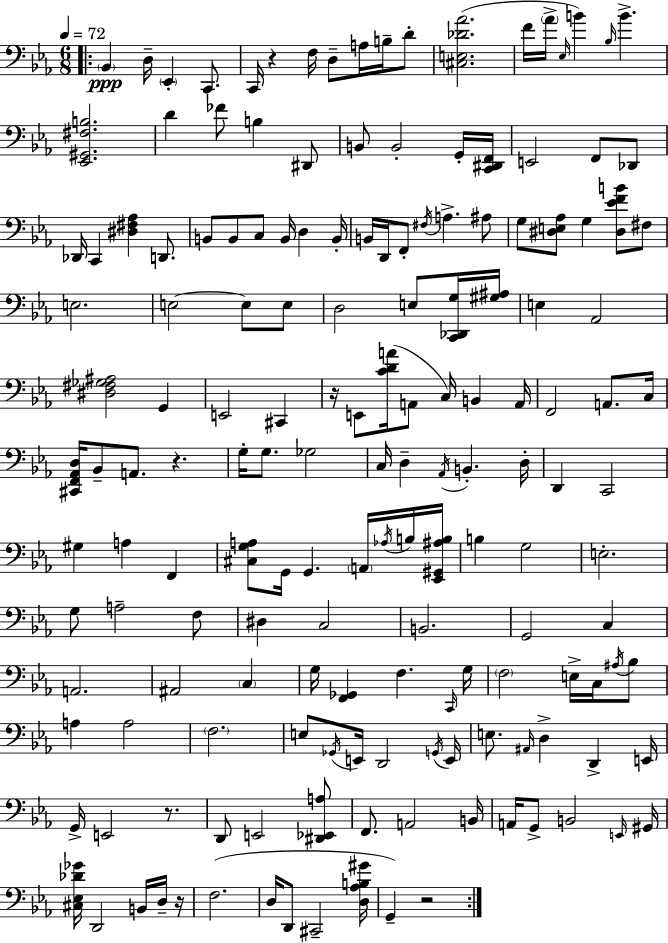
X:1
T:
M:6/8
L:1/8
Q:1/4=72
K:Eb clef=bass
|: !ppp!B,,2 !tenuto!D,/2 .E,,2 C,,3/2 | C,,/2 z2 F,/2 !tenuto!D, =A,/2 !tenuto!=B,/2 .D | ([^C,=E,_DA]6 | F/2 !accent!A/2 {E,/2} =B2) {_B,/2} !accent!=B3 |
[E,,^G,,^F,=B,]6 | D2 _F =B,2 ^D,, | =B,, .=B,,4 .G,,/2 [C,,^D,,F,,]/2 | =E,,4 F,, _D,, |
_D,,/2 C,,2 [^D,^F,A,]2 =D,,3/2 | =B,, =B,, C, =B,,/2 D,2 .=B,,/2 | =B,,/2 D,,/2 .F,, {/^F,/2} !accent!=A,3 ^A, | G, [^D,=E,A,] G,2 [^D,_EF=B] ^F, |
=E,6 | =E,4- =E, =E, | D,4 =E, [C,,_D,,G,]/2 [^G,^A,]/2 | =E,2 A,,4 |
[^D,^F,_G,^A,]4 =G,,2 | =E,,4 ^C,,2 | z/2 =E,, ([CD=A]/2 =A,, C,/2) =B,,2 =A,,/2 | F,,4 =A,,3/2 C,/2 |
[^C,,F,,A,,D,]/2 !tenuto!B,, =A,,3/2 z3 | .G,/2 G,3/2 _G,4 | C,/2 !tenuto!D,2 {/A,,/2} .=B,,3 .D,/2 | D,,2 C,,4 |
^G,2 =A,2 F,,2 | [^C,G,=A,] G,,/2 G,,3 =A,,/2 {/_A,/2} =B,/2 [E,,^G,,^A,=B,]/2 | =B,2 G,4 | .=E,6 |
G, !tenuto!=A,4 F, | ^D,2 C,4 | =B,,6 | G,,4 C,2 |
=A,,6 | ^A,,4 C,2 | G,/2 [F,,_G,,]2 F,3 {C,,/2} =G,/2 | F,4 !accent!=E,/2 C,/2 {/^A,/2} B, |
=A,2 =A,4 | F,6 | =E, {/_G,,/2} =E,,/2 D,,4 {/=G,,/2} =E,,/2 | =E,3/2 {^A,,/2} !accent!D,2 !accent!D,,2 =E,,/2 |
!accent!G,,/2 =E,,4 z3/2 | D,, =E,,4 [^D,,_E,,=A,] | F,,3/2 =A,,4 =B,,/2 | =A,,/2 !accent!G,, =B,,4 {=E,,/2} ^G,,/2 |
[^C,E,_D_G]/2 =D,,4 =B,,/2 !tenuto!=D,/2 z/2 | (F,6 | D,/2 D,, !tenuto!^C,,4 [D,A,=B,^G]/2 | !tenuto!G,,2) z4 :|